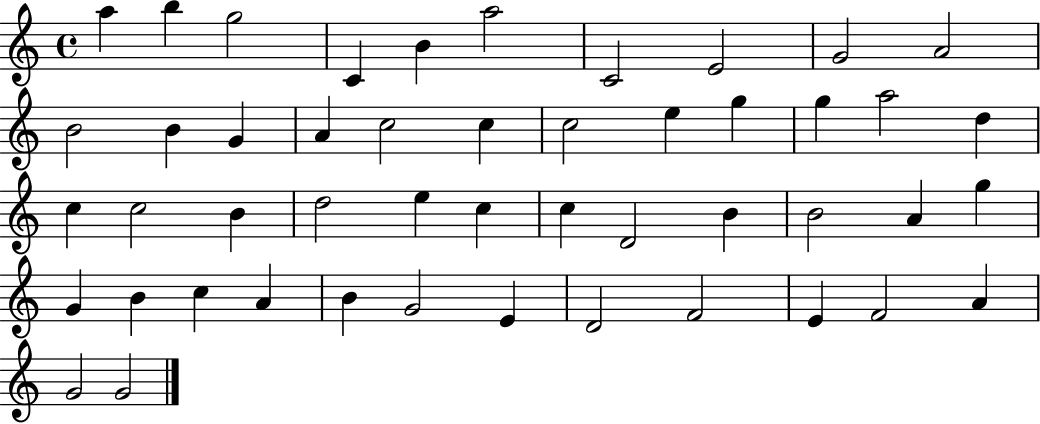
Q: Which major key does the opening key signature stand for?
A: C major